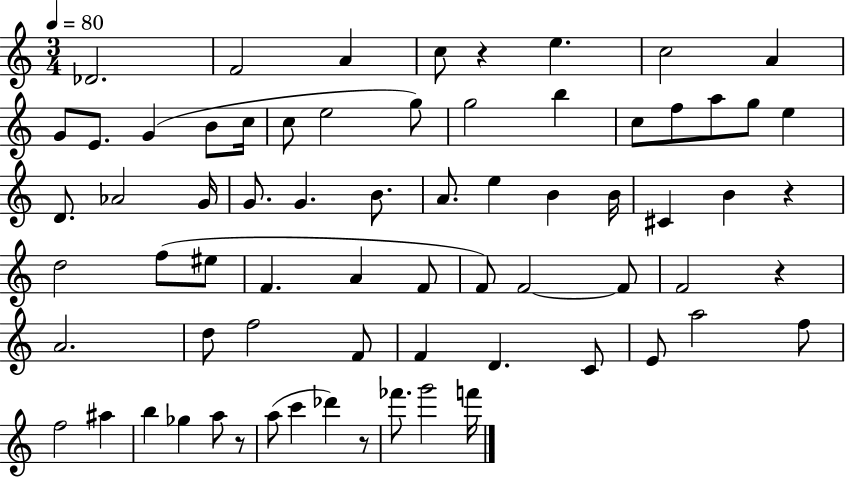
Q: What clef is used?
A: treble